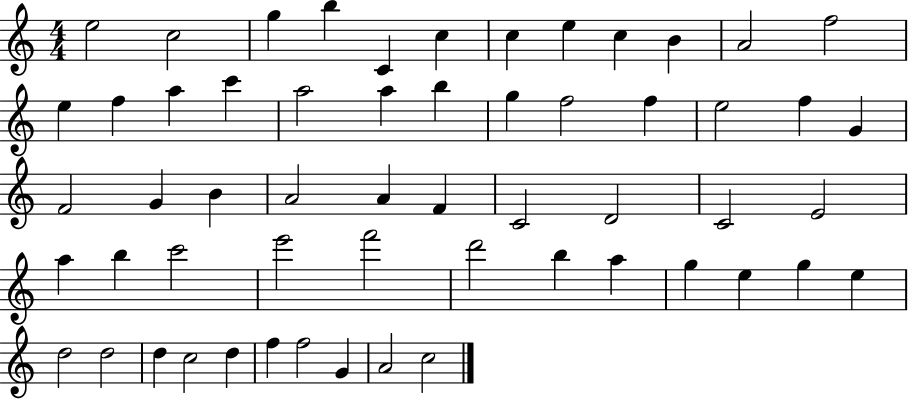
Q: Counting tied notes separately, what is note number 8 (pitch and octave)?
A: E5